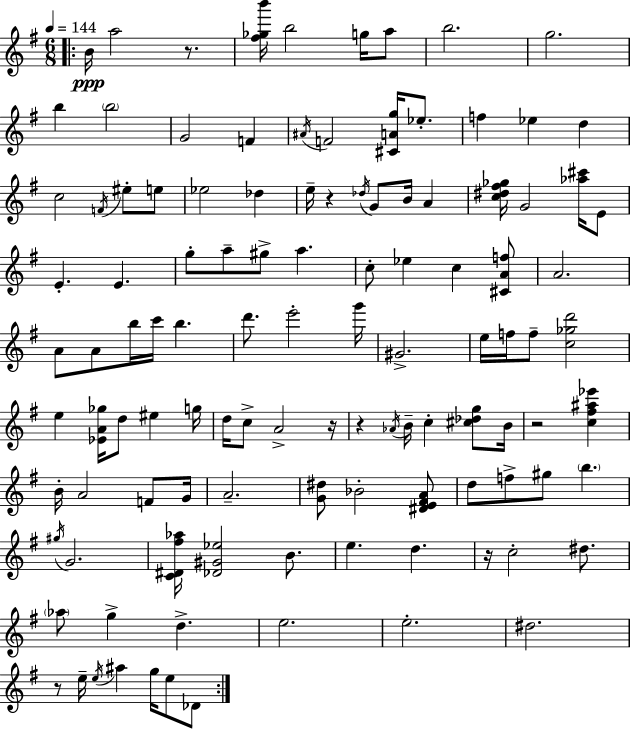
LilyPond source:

{
  \clef treble
  \numericTimeSignature
  \time 6/8
  \key g \major
  \tempo 4 = 144
  \repeat volta 2 { \bar ".|:" b'16\ppp a''2 r8. | <fis'' ges'' b'''>16 b''2 g''16 a''8 | b''2. | g''2. | \break b''4 \parenthesize b''2 | g'2 f'4 | \acciaccatura { ais'16 } f'2 <cis' a' g''>16 ees''8.-. | f''4 ees''4 d''4 | \break c''2 \acciaccatura { f'16 } eis''8-. e''8 | ees''2 des''4 | e''16-- r4 \acciaccatura { des''16 } g'8 b'16 a'4 | <c'' dis'' fis'' ges''>16 g'2 <aes'' cis'''>16 e'8 | \break e'4.-. e'4. | g''8-. a''8-- gis''8-> a''4. | c''8-. ees''4 c''4 <cis' a' f''>8 | a'2. | \break a'8 a'8 b''16 c'''16 b''4. | d'''8. e'''2-. g'''16 | gis'2.-> | e''16 f''16 f''8-- <c'' ges'' d'''>2 | \break e''4 <ees' a' ges''>16 d''8 eis''4 g''16 | d''16 c''8-> a'2-> r16 | r4 \acciaccatura { aes'16 } b'16-- c''4-. <cis'' des'' g''>8 b'16 | r2 <c'' fis'' ais'' ees'''>4 | \break b'16-. a'2 f'8 g'16 | a'2.-- | <g' dis''>8 bes'2-. <dis' e' fis' a'>8 | d''8 f''8-> gis''8 \parenthesize b''4. | \break \acciaccatura { gis''16 } g'2. | <c' dis' fis'' aes''>16 <des' gis' ees''>2 b'8. | e''4. d''4. | r16 c''2-. dis''8. | \break \parenthesize aes''8 g''4-> d''4.-> | e''2. | e''2.-. | dis''2. | \break r8 e''16-- \acciaccatura { e''16 } ais''4 g''16 e''8 des'8 | }
}